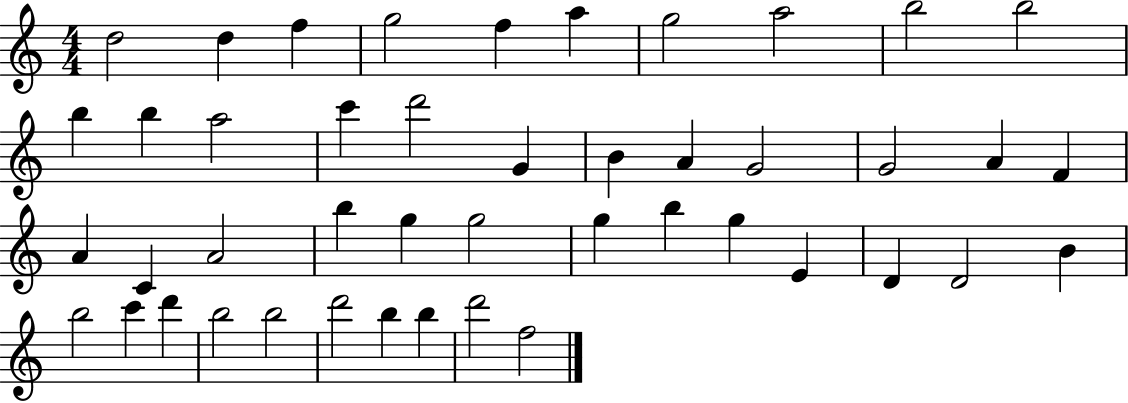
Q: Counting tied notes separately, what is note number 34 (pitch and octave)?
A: D4